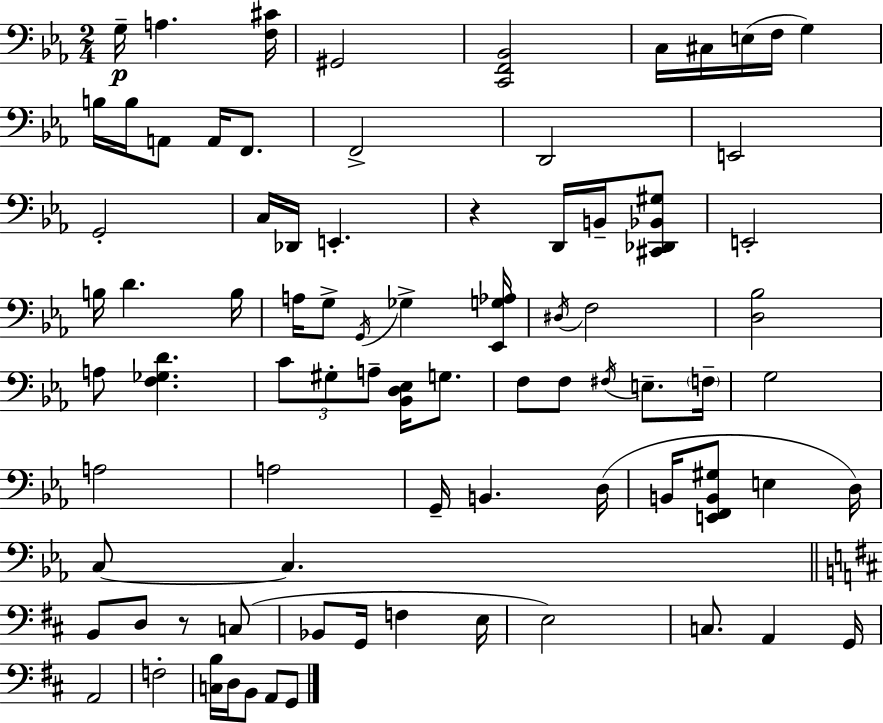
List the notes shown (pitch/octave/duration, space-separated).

G3/s A3/q. [F3,C#4]/s G#2/h [C2,F2,Bb2]/h C3/s C#3/s E3/s F3/s G3/q B3/s B3/s A2/e A2/s F2/e. F2/h D2/h E2/h G2/h C3/s Db2/s E2/q. R/q D2/s B2/s [C#2,Db2,Bb2,G#3]/e E2/h B3/s D4/q. B3/s A3/s G3/e {G2/s} Gb3/q [Eb2,G3,Ab3]/s {D#3/s} F3/h [D3,Bb3]/h A3/e [F3,Gb3,D4]/q. 3(C4/e G#3/e A3/e) [Bb2,D3,Eb3]/s G3/e. F3/e F3/e {F#3/s} E3/e. F3/s G3/h A3/h A3/h G2/s B2/q. D3/s B2/s [E2,F2,B2,G#3]/e E3/q D3/s C3/e C3/q. B2/e D3/e R/e C3/e Bb2/e G2/s F3/q E3/s E3/h C3/e. A2/q G2/s A2/h F3/h [C3,B3]/s D3/s B2/e A2/e G2/e